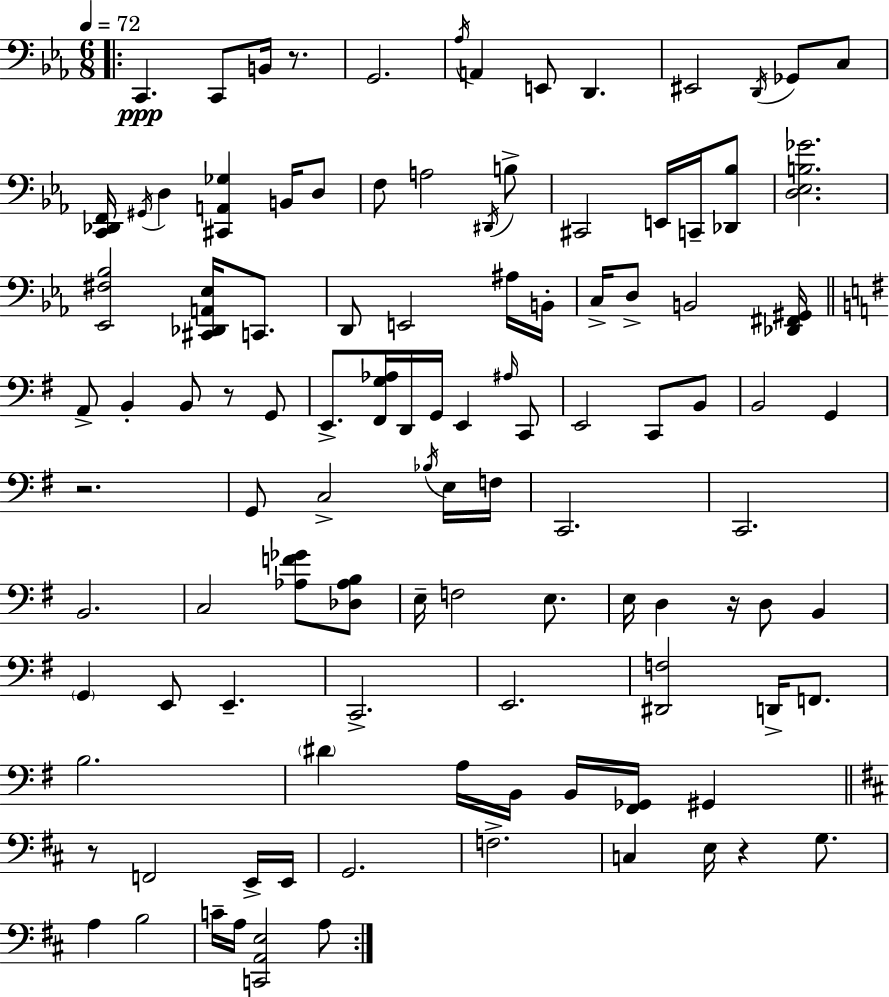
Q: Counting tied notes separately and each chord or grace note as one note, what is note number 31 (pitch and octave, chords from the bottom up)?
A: D2